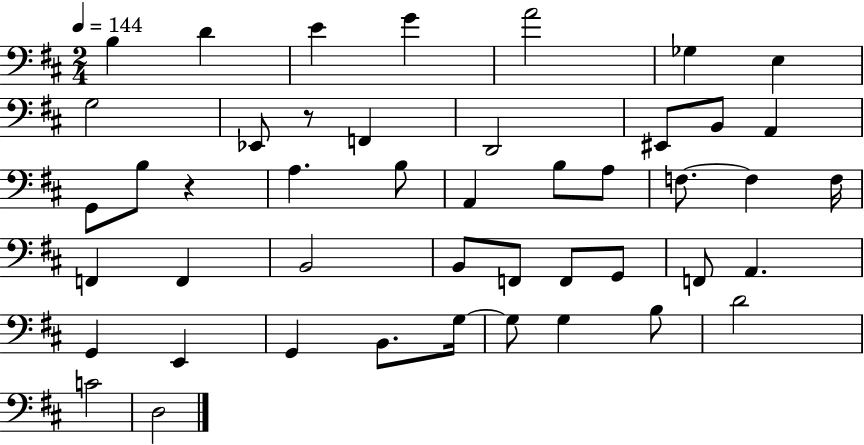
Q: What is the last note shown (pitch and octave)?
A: D3